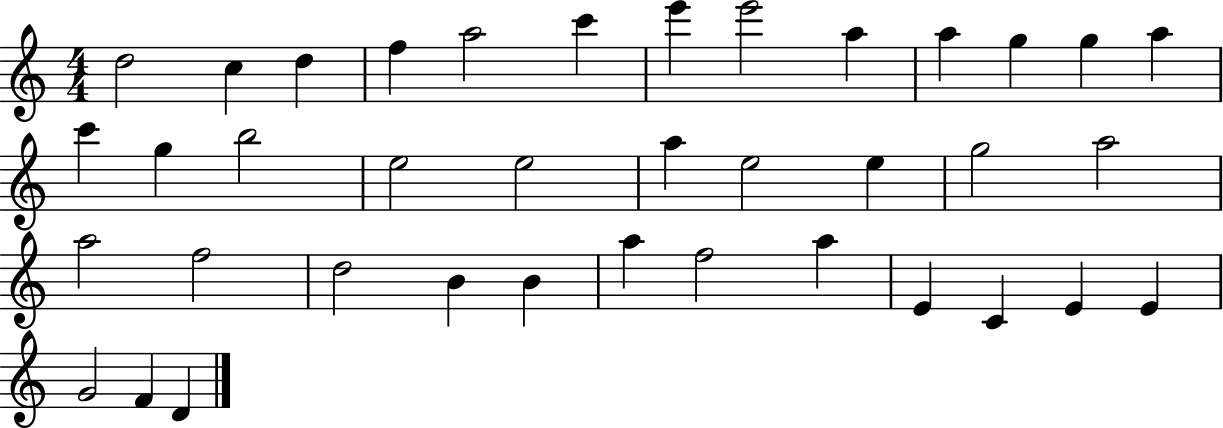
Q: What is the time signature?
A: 4/4